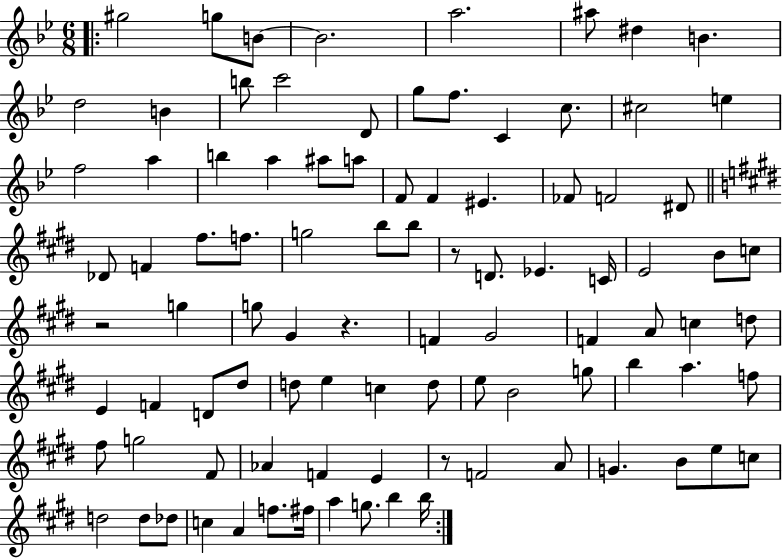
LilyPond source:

{
  \clef treble
  \numericTimeSignature
  \time 6/8
  \key bes \major
  \repeat volta 2 { \bar ".|:" gis''2 g''8 b'8~ | b'2. | a''2. | ais''8 dis''4 b'4. | \break d''2 b'4 | b''8 c'''2 d'8 | g''8 f''8. c'4 c''8. | cis''2 e''4 | \break f''2 a''4 | b''4 a''4 ais''8 a''8 | f'8 f'4 eis'4. | fes'8 f'2 dis'8 | \break \bar "||" \break \key e \major des'8 f'4 fis''8. f''8. | g''2 b''8 b''8 | r8 d'8. ees'4. c'16 | e'2 b'8 c''8 | \break r2 g''4 | g''8 gis'4 r4. | f'4 gis'2 | f'4 a'8 c''4 d''8 | \break e'4 f'4 d'8 dis''8 | d''8 e''4 c''4 d''8 | e''8 b'2 g''8 | b''4 a''4. f''8 | \break fis''8 g''2 fis'8 | aes'4 f'4 e'4 | r8 f'2 a'8 | g'4. b'8 e''8 c''8 | \break d''2 d''8 des''8 | c''4 a'4 f''8. fis''16 | a''4 g''8. b''4 b''16 | }
}